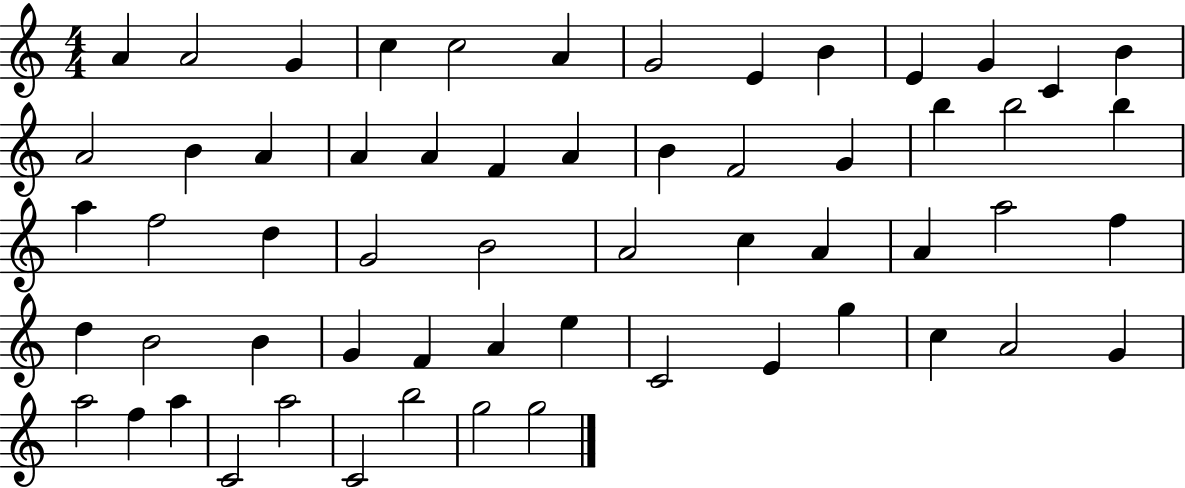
A4/q A4/h G4/q C5/q C5/h A4/q G4/h E4/q B4/q E4/q G4/q C4/q B4/q A4/h B4/q A4/q A4/q A4/q F4/q A4/q B4/q F4/h G4/q B5/q B5/h B5/q A5/q F5/h D5/q G4/h B4/h A4/h C5/q A4/q A4/q A5/h F5/q D5/q B4/h B4/q G4/q F4/q A4/q E5/q C4/h E4/q G5/q C5/q A4/h G4/q A5/h F5/q A5/q C4/h A5/h C4/h B5/h G5/h G5/h